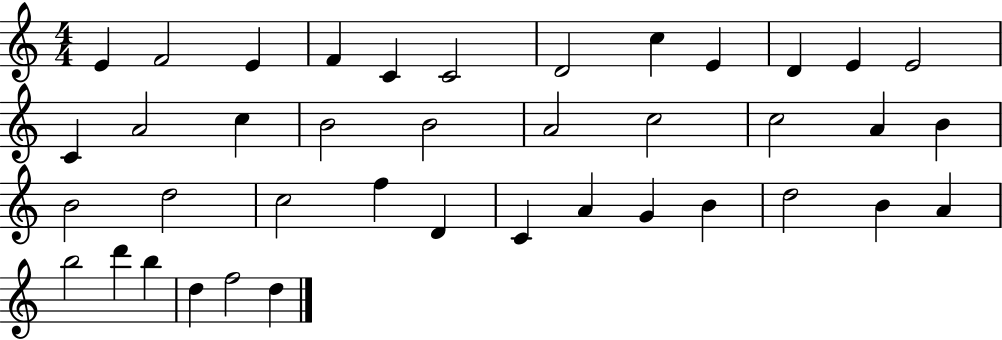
X:1
T:
M:4/4
L:1/8
K:C
E2 F4 E2 | F2 C2 C4 | D4 c2 E2 | D2 E2 E4 |
C2 A4 c2 | B4 B4 | A4 c4 | c4 A2 B2 |
B4 d4 | c4 f2 D2 | C2 A2 G2 B2 | d4 B2 A2 |
b4 d'2 b2 | d2 f4 d2 |]